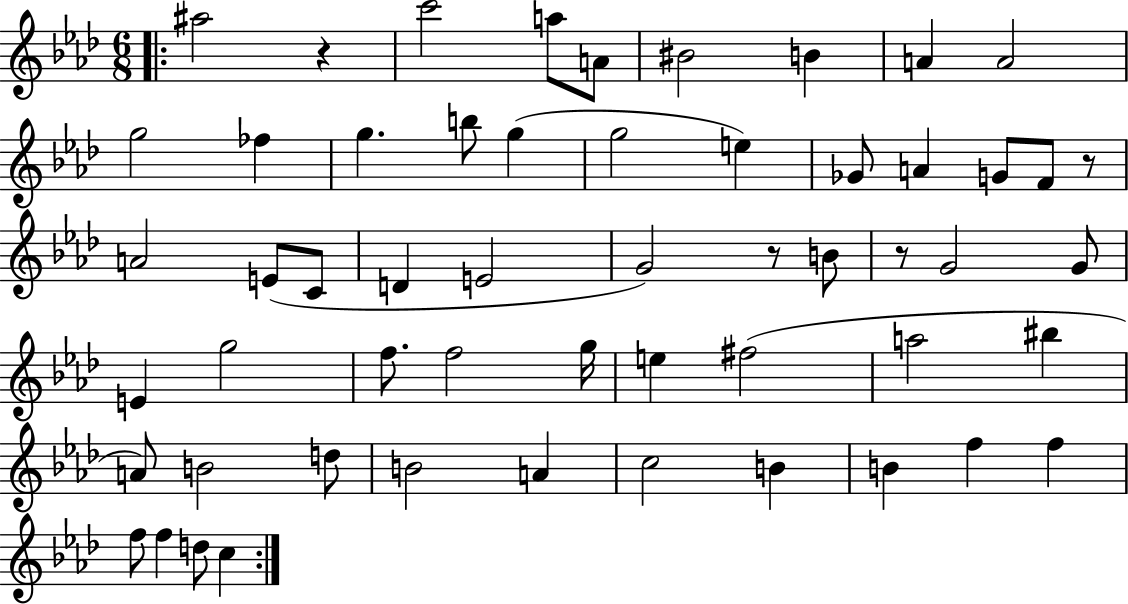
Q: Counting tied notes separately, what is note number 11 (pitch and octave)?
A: G5